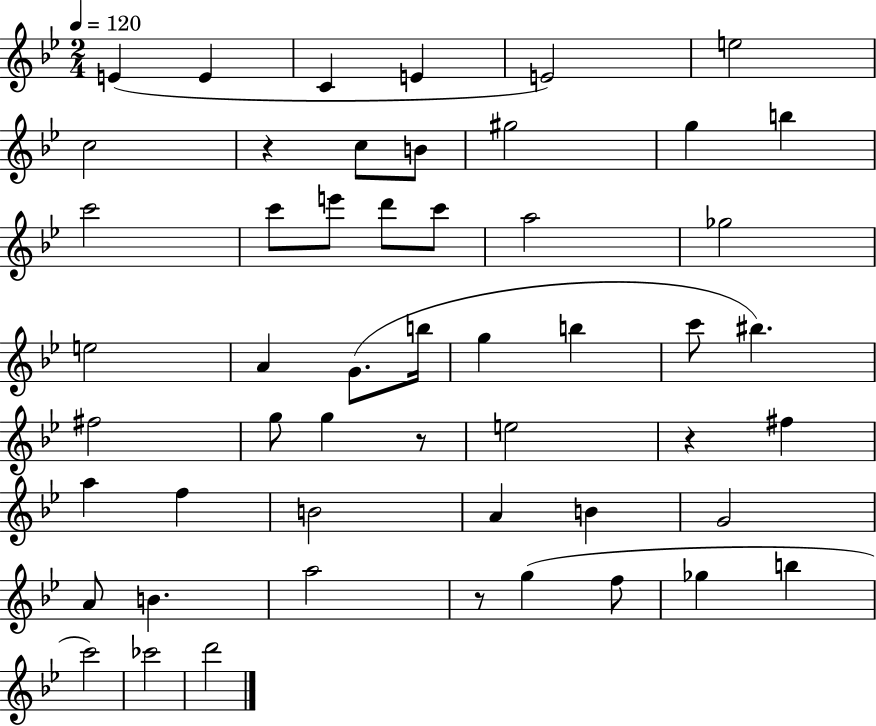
X:1
T:
M:2/4
L:1/8
Q:1/4=120
K:Bb
(=E2 =E2 | C2 =E2 | =E4) | =e4 |
c4 | z2 c =B | ^g4 | g2 =b2 |
c'4 | c' =e' d' c' | a4 | _g4 |
=e4 | A2 (G3/2 =b/2 | g2 =b2 | c' ^b3) |
^f4 | g g2 z | =e4 | z2 ^f2 |
a2 f2 | =B4 | A2 =B2 | G4 |
A =B3 | a4 | z (g2 f | _g2 =b2 |
c'4) | _c'4 | d'4 |]